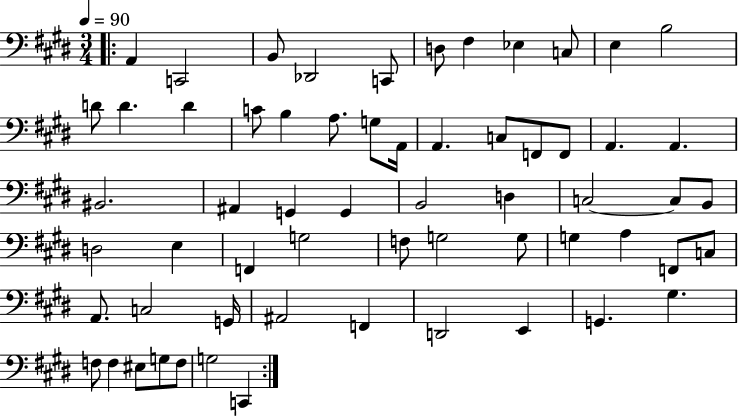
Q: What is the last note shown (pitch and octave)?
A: C2